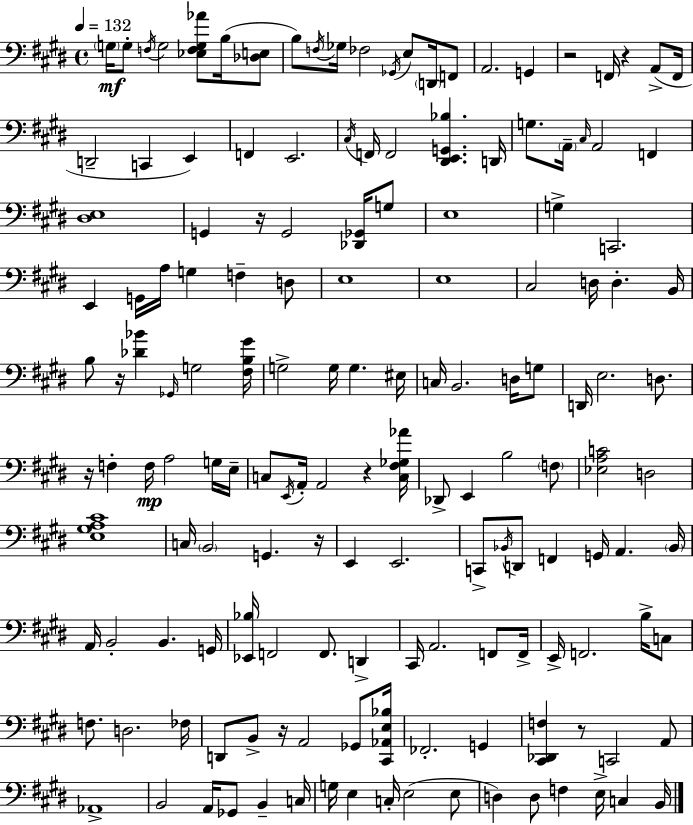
{
  \clef bass
  \time 4/4
  \defaultTimeSignature
  \key e \major
  \tempo 4 = 132
  \parenthesize g16\mf g8-. \acciaccatura { f16 } g2 <ees f g aes'>8 b16( <des e>8 | b8) \acciaccatura { f16 } ges16 fes2 \acciaccatura { ges,16 } e8 \parenthesize d,16 f,8 | a,2. g,4 | r2 f,16 r4 a,8->( f,16 | \break d,2-- c,4 e,4) | f,4 e,2. | \acciaccatura { cis16 } f,16 f,2 <dis, e, g, bes>4. d,16 | g8. \parenthesize a,16-- \grace { cis16 } a,2 f,4 | \break <dis e>1 | g,4 r16 g,2 <des, ges,>16 g8 | e1 | g4-> c,2. | \break e,4 g,16 a16 g4 f4-- d8 | e1 | e1 | cis2 d16 d4.-. b,16 | \break b8 r16 <des' bes'>4 \grace { ges,16 } g2 <fis b gis'>16 | g2-> g16 g4. eis16 | c16 b,2. d16 g8 | d,16 e2. d8. | \break r16 f4-. f16\mp a2 g16 e16-- | c8 \acciaccatura { e,16 } a,16-. a,2 r4 <c fis ges aes'>16 | des,8-> e,4 b2 \parenthesize f8 | <ees a c'>2 d2 | \break <e gis a cis'>1 | c16 \parenthesize b,2 g,4. r16 | e,4 e,2. | c,8-> \acciaccatura { bes,16 } d,8 f,4 g,16 a,4. \parenthesize bes,16 | \break a,16 b,2-. b,4. g,16 | <ees, bes>16 f,2 f,8. d,4-> | cis,16 a,2. f,8 f,16-> | e,16-> f,2. b16-> c8 | \break f8. d2. fes16 | d,8 b,8-> r16 a,2 ges,8 <cis, aes, e bes>16 | fes,2.-. g,4 | <cis, des, f>4 r8 c,2 a,8 | \break aes,1-> | b,2 a,16 ges,8 b,4-- c16 | g16 e4 c16-. e2( e8 | d4) d8 f4 e16-> c4 b,16 | \break \bar "|."
}